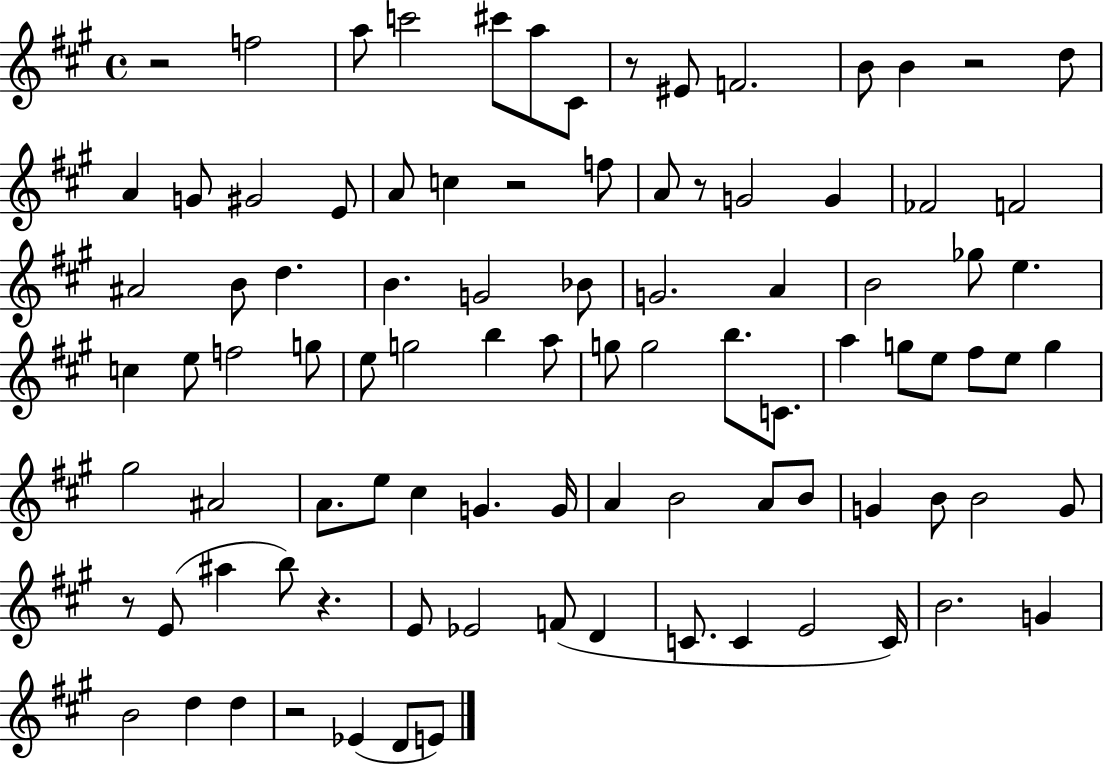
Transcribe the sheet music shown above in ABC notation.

X:1
T:
M:C
L:1/8
K:A
z4 =f4 | a =c'4 ^c' a ^C | z ^E =F6 | B B2 z4 d |
A2 =G ^G4 E | A =c2 z4 =f | A z =G4 =G2 | _F4 =F4 |
^A4 B d3 | B3 =G4 _B | =G6 A2 | B4 _g e3 |
=c2 e =f4 =g | e =g4 b2 a | =g =g4 b3/2 =C3/2 | a2 =g e f e =g2 |
g4 ^A4 | A3/2 e c2 =G3 =G/2 | A2 B4 A B | =G2 B B4 =G |
z (E ^a2 b) z3 | E _E4 (=F D2 | =C3/2 =C2 E4 =C/2) | B6 =G2 |
B4 d2 d2 | z4 (_E2 D =E) |]